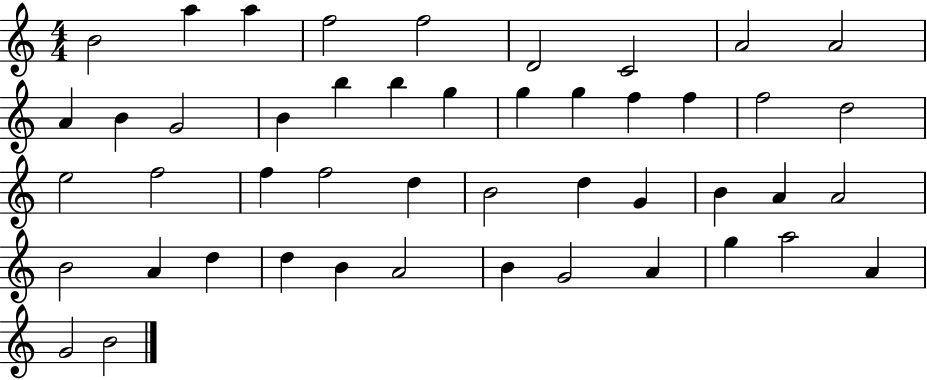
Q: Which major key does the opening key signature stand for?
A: C major